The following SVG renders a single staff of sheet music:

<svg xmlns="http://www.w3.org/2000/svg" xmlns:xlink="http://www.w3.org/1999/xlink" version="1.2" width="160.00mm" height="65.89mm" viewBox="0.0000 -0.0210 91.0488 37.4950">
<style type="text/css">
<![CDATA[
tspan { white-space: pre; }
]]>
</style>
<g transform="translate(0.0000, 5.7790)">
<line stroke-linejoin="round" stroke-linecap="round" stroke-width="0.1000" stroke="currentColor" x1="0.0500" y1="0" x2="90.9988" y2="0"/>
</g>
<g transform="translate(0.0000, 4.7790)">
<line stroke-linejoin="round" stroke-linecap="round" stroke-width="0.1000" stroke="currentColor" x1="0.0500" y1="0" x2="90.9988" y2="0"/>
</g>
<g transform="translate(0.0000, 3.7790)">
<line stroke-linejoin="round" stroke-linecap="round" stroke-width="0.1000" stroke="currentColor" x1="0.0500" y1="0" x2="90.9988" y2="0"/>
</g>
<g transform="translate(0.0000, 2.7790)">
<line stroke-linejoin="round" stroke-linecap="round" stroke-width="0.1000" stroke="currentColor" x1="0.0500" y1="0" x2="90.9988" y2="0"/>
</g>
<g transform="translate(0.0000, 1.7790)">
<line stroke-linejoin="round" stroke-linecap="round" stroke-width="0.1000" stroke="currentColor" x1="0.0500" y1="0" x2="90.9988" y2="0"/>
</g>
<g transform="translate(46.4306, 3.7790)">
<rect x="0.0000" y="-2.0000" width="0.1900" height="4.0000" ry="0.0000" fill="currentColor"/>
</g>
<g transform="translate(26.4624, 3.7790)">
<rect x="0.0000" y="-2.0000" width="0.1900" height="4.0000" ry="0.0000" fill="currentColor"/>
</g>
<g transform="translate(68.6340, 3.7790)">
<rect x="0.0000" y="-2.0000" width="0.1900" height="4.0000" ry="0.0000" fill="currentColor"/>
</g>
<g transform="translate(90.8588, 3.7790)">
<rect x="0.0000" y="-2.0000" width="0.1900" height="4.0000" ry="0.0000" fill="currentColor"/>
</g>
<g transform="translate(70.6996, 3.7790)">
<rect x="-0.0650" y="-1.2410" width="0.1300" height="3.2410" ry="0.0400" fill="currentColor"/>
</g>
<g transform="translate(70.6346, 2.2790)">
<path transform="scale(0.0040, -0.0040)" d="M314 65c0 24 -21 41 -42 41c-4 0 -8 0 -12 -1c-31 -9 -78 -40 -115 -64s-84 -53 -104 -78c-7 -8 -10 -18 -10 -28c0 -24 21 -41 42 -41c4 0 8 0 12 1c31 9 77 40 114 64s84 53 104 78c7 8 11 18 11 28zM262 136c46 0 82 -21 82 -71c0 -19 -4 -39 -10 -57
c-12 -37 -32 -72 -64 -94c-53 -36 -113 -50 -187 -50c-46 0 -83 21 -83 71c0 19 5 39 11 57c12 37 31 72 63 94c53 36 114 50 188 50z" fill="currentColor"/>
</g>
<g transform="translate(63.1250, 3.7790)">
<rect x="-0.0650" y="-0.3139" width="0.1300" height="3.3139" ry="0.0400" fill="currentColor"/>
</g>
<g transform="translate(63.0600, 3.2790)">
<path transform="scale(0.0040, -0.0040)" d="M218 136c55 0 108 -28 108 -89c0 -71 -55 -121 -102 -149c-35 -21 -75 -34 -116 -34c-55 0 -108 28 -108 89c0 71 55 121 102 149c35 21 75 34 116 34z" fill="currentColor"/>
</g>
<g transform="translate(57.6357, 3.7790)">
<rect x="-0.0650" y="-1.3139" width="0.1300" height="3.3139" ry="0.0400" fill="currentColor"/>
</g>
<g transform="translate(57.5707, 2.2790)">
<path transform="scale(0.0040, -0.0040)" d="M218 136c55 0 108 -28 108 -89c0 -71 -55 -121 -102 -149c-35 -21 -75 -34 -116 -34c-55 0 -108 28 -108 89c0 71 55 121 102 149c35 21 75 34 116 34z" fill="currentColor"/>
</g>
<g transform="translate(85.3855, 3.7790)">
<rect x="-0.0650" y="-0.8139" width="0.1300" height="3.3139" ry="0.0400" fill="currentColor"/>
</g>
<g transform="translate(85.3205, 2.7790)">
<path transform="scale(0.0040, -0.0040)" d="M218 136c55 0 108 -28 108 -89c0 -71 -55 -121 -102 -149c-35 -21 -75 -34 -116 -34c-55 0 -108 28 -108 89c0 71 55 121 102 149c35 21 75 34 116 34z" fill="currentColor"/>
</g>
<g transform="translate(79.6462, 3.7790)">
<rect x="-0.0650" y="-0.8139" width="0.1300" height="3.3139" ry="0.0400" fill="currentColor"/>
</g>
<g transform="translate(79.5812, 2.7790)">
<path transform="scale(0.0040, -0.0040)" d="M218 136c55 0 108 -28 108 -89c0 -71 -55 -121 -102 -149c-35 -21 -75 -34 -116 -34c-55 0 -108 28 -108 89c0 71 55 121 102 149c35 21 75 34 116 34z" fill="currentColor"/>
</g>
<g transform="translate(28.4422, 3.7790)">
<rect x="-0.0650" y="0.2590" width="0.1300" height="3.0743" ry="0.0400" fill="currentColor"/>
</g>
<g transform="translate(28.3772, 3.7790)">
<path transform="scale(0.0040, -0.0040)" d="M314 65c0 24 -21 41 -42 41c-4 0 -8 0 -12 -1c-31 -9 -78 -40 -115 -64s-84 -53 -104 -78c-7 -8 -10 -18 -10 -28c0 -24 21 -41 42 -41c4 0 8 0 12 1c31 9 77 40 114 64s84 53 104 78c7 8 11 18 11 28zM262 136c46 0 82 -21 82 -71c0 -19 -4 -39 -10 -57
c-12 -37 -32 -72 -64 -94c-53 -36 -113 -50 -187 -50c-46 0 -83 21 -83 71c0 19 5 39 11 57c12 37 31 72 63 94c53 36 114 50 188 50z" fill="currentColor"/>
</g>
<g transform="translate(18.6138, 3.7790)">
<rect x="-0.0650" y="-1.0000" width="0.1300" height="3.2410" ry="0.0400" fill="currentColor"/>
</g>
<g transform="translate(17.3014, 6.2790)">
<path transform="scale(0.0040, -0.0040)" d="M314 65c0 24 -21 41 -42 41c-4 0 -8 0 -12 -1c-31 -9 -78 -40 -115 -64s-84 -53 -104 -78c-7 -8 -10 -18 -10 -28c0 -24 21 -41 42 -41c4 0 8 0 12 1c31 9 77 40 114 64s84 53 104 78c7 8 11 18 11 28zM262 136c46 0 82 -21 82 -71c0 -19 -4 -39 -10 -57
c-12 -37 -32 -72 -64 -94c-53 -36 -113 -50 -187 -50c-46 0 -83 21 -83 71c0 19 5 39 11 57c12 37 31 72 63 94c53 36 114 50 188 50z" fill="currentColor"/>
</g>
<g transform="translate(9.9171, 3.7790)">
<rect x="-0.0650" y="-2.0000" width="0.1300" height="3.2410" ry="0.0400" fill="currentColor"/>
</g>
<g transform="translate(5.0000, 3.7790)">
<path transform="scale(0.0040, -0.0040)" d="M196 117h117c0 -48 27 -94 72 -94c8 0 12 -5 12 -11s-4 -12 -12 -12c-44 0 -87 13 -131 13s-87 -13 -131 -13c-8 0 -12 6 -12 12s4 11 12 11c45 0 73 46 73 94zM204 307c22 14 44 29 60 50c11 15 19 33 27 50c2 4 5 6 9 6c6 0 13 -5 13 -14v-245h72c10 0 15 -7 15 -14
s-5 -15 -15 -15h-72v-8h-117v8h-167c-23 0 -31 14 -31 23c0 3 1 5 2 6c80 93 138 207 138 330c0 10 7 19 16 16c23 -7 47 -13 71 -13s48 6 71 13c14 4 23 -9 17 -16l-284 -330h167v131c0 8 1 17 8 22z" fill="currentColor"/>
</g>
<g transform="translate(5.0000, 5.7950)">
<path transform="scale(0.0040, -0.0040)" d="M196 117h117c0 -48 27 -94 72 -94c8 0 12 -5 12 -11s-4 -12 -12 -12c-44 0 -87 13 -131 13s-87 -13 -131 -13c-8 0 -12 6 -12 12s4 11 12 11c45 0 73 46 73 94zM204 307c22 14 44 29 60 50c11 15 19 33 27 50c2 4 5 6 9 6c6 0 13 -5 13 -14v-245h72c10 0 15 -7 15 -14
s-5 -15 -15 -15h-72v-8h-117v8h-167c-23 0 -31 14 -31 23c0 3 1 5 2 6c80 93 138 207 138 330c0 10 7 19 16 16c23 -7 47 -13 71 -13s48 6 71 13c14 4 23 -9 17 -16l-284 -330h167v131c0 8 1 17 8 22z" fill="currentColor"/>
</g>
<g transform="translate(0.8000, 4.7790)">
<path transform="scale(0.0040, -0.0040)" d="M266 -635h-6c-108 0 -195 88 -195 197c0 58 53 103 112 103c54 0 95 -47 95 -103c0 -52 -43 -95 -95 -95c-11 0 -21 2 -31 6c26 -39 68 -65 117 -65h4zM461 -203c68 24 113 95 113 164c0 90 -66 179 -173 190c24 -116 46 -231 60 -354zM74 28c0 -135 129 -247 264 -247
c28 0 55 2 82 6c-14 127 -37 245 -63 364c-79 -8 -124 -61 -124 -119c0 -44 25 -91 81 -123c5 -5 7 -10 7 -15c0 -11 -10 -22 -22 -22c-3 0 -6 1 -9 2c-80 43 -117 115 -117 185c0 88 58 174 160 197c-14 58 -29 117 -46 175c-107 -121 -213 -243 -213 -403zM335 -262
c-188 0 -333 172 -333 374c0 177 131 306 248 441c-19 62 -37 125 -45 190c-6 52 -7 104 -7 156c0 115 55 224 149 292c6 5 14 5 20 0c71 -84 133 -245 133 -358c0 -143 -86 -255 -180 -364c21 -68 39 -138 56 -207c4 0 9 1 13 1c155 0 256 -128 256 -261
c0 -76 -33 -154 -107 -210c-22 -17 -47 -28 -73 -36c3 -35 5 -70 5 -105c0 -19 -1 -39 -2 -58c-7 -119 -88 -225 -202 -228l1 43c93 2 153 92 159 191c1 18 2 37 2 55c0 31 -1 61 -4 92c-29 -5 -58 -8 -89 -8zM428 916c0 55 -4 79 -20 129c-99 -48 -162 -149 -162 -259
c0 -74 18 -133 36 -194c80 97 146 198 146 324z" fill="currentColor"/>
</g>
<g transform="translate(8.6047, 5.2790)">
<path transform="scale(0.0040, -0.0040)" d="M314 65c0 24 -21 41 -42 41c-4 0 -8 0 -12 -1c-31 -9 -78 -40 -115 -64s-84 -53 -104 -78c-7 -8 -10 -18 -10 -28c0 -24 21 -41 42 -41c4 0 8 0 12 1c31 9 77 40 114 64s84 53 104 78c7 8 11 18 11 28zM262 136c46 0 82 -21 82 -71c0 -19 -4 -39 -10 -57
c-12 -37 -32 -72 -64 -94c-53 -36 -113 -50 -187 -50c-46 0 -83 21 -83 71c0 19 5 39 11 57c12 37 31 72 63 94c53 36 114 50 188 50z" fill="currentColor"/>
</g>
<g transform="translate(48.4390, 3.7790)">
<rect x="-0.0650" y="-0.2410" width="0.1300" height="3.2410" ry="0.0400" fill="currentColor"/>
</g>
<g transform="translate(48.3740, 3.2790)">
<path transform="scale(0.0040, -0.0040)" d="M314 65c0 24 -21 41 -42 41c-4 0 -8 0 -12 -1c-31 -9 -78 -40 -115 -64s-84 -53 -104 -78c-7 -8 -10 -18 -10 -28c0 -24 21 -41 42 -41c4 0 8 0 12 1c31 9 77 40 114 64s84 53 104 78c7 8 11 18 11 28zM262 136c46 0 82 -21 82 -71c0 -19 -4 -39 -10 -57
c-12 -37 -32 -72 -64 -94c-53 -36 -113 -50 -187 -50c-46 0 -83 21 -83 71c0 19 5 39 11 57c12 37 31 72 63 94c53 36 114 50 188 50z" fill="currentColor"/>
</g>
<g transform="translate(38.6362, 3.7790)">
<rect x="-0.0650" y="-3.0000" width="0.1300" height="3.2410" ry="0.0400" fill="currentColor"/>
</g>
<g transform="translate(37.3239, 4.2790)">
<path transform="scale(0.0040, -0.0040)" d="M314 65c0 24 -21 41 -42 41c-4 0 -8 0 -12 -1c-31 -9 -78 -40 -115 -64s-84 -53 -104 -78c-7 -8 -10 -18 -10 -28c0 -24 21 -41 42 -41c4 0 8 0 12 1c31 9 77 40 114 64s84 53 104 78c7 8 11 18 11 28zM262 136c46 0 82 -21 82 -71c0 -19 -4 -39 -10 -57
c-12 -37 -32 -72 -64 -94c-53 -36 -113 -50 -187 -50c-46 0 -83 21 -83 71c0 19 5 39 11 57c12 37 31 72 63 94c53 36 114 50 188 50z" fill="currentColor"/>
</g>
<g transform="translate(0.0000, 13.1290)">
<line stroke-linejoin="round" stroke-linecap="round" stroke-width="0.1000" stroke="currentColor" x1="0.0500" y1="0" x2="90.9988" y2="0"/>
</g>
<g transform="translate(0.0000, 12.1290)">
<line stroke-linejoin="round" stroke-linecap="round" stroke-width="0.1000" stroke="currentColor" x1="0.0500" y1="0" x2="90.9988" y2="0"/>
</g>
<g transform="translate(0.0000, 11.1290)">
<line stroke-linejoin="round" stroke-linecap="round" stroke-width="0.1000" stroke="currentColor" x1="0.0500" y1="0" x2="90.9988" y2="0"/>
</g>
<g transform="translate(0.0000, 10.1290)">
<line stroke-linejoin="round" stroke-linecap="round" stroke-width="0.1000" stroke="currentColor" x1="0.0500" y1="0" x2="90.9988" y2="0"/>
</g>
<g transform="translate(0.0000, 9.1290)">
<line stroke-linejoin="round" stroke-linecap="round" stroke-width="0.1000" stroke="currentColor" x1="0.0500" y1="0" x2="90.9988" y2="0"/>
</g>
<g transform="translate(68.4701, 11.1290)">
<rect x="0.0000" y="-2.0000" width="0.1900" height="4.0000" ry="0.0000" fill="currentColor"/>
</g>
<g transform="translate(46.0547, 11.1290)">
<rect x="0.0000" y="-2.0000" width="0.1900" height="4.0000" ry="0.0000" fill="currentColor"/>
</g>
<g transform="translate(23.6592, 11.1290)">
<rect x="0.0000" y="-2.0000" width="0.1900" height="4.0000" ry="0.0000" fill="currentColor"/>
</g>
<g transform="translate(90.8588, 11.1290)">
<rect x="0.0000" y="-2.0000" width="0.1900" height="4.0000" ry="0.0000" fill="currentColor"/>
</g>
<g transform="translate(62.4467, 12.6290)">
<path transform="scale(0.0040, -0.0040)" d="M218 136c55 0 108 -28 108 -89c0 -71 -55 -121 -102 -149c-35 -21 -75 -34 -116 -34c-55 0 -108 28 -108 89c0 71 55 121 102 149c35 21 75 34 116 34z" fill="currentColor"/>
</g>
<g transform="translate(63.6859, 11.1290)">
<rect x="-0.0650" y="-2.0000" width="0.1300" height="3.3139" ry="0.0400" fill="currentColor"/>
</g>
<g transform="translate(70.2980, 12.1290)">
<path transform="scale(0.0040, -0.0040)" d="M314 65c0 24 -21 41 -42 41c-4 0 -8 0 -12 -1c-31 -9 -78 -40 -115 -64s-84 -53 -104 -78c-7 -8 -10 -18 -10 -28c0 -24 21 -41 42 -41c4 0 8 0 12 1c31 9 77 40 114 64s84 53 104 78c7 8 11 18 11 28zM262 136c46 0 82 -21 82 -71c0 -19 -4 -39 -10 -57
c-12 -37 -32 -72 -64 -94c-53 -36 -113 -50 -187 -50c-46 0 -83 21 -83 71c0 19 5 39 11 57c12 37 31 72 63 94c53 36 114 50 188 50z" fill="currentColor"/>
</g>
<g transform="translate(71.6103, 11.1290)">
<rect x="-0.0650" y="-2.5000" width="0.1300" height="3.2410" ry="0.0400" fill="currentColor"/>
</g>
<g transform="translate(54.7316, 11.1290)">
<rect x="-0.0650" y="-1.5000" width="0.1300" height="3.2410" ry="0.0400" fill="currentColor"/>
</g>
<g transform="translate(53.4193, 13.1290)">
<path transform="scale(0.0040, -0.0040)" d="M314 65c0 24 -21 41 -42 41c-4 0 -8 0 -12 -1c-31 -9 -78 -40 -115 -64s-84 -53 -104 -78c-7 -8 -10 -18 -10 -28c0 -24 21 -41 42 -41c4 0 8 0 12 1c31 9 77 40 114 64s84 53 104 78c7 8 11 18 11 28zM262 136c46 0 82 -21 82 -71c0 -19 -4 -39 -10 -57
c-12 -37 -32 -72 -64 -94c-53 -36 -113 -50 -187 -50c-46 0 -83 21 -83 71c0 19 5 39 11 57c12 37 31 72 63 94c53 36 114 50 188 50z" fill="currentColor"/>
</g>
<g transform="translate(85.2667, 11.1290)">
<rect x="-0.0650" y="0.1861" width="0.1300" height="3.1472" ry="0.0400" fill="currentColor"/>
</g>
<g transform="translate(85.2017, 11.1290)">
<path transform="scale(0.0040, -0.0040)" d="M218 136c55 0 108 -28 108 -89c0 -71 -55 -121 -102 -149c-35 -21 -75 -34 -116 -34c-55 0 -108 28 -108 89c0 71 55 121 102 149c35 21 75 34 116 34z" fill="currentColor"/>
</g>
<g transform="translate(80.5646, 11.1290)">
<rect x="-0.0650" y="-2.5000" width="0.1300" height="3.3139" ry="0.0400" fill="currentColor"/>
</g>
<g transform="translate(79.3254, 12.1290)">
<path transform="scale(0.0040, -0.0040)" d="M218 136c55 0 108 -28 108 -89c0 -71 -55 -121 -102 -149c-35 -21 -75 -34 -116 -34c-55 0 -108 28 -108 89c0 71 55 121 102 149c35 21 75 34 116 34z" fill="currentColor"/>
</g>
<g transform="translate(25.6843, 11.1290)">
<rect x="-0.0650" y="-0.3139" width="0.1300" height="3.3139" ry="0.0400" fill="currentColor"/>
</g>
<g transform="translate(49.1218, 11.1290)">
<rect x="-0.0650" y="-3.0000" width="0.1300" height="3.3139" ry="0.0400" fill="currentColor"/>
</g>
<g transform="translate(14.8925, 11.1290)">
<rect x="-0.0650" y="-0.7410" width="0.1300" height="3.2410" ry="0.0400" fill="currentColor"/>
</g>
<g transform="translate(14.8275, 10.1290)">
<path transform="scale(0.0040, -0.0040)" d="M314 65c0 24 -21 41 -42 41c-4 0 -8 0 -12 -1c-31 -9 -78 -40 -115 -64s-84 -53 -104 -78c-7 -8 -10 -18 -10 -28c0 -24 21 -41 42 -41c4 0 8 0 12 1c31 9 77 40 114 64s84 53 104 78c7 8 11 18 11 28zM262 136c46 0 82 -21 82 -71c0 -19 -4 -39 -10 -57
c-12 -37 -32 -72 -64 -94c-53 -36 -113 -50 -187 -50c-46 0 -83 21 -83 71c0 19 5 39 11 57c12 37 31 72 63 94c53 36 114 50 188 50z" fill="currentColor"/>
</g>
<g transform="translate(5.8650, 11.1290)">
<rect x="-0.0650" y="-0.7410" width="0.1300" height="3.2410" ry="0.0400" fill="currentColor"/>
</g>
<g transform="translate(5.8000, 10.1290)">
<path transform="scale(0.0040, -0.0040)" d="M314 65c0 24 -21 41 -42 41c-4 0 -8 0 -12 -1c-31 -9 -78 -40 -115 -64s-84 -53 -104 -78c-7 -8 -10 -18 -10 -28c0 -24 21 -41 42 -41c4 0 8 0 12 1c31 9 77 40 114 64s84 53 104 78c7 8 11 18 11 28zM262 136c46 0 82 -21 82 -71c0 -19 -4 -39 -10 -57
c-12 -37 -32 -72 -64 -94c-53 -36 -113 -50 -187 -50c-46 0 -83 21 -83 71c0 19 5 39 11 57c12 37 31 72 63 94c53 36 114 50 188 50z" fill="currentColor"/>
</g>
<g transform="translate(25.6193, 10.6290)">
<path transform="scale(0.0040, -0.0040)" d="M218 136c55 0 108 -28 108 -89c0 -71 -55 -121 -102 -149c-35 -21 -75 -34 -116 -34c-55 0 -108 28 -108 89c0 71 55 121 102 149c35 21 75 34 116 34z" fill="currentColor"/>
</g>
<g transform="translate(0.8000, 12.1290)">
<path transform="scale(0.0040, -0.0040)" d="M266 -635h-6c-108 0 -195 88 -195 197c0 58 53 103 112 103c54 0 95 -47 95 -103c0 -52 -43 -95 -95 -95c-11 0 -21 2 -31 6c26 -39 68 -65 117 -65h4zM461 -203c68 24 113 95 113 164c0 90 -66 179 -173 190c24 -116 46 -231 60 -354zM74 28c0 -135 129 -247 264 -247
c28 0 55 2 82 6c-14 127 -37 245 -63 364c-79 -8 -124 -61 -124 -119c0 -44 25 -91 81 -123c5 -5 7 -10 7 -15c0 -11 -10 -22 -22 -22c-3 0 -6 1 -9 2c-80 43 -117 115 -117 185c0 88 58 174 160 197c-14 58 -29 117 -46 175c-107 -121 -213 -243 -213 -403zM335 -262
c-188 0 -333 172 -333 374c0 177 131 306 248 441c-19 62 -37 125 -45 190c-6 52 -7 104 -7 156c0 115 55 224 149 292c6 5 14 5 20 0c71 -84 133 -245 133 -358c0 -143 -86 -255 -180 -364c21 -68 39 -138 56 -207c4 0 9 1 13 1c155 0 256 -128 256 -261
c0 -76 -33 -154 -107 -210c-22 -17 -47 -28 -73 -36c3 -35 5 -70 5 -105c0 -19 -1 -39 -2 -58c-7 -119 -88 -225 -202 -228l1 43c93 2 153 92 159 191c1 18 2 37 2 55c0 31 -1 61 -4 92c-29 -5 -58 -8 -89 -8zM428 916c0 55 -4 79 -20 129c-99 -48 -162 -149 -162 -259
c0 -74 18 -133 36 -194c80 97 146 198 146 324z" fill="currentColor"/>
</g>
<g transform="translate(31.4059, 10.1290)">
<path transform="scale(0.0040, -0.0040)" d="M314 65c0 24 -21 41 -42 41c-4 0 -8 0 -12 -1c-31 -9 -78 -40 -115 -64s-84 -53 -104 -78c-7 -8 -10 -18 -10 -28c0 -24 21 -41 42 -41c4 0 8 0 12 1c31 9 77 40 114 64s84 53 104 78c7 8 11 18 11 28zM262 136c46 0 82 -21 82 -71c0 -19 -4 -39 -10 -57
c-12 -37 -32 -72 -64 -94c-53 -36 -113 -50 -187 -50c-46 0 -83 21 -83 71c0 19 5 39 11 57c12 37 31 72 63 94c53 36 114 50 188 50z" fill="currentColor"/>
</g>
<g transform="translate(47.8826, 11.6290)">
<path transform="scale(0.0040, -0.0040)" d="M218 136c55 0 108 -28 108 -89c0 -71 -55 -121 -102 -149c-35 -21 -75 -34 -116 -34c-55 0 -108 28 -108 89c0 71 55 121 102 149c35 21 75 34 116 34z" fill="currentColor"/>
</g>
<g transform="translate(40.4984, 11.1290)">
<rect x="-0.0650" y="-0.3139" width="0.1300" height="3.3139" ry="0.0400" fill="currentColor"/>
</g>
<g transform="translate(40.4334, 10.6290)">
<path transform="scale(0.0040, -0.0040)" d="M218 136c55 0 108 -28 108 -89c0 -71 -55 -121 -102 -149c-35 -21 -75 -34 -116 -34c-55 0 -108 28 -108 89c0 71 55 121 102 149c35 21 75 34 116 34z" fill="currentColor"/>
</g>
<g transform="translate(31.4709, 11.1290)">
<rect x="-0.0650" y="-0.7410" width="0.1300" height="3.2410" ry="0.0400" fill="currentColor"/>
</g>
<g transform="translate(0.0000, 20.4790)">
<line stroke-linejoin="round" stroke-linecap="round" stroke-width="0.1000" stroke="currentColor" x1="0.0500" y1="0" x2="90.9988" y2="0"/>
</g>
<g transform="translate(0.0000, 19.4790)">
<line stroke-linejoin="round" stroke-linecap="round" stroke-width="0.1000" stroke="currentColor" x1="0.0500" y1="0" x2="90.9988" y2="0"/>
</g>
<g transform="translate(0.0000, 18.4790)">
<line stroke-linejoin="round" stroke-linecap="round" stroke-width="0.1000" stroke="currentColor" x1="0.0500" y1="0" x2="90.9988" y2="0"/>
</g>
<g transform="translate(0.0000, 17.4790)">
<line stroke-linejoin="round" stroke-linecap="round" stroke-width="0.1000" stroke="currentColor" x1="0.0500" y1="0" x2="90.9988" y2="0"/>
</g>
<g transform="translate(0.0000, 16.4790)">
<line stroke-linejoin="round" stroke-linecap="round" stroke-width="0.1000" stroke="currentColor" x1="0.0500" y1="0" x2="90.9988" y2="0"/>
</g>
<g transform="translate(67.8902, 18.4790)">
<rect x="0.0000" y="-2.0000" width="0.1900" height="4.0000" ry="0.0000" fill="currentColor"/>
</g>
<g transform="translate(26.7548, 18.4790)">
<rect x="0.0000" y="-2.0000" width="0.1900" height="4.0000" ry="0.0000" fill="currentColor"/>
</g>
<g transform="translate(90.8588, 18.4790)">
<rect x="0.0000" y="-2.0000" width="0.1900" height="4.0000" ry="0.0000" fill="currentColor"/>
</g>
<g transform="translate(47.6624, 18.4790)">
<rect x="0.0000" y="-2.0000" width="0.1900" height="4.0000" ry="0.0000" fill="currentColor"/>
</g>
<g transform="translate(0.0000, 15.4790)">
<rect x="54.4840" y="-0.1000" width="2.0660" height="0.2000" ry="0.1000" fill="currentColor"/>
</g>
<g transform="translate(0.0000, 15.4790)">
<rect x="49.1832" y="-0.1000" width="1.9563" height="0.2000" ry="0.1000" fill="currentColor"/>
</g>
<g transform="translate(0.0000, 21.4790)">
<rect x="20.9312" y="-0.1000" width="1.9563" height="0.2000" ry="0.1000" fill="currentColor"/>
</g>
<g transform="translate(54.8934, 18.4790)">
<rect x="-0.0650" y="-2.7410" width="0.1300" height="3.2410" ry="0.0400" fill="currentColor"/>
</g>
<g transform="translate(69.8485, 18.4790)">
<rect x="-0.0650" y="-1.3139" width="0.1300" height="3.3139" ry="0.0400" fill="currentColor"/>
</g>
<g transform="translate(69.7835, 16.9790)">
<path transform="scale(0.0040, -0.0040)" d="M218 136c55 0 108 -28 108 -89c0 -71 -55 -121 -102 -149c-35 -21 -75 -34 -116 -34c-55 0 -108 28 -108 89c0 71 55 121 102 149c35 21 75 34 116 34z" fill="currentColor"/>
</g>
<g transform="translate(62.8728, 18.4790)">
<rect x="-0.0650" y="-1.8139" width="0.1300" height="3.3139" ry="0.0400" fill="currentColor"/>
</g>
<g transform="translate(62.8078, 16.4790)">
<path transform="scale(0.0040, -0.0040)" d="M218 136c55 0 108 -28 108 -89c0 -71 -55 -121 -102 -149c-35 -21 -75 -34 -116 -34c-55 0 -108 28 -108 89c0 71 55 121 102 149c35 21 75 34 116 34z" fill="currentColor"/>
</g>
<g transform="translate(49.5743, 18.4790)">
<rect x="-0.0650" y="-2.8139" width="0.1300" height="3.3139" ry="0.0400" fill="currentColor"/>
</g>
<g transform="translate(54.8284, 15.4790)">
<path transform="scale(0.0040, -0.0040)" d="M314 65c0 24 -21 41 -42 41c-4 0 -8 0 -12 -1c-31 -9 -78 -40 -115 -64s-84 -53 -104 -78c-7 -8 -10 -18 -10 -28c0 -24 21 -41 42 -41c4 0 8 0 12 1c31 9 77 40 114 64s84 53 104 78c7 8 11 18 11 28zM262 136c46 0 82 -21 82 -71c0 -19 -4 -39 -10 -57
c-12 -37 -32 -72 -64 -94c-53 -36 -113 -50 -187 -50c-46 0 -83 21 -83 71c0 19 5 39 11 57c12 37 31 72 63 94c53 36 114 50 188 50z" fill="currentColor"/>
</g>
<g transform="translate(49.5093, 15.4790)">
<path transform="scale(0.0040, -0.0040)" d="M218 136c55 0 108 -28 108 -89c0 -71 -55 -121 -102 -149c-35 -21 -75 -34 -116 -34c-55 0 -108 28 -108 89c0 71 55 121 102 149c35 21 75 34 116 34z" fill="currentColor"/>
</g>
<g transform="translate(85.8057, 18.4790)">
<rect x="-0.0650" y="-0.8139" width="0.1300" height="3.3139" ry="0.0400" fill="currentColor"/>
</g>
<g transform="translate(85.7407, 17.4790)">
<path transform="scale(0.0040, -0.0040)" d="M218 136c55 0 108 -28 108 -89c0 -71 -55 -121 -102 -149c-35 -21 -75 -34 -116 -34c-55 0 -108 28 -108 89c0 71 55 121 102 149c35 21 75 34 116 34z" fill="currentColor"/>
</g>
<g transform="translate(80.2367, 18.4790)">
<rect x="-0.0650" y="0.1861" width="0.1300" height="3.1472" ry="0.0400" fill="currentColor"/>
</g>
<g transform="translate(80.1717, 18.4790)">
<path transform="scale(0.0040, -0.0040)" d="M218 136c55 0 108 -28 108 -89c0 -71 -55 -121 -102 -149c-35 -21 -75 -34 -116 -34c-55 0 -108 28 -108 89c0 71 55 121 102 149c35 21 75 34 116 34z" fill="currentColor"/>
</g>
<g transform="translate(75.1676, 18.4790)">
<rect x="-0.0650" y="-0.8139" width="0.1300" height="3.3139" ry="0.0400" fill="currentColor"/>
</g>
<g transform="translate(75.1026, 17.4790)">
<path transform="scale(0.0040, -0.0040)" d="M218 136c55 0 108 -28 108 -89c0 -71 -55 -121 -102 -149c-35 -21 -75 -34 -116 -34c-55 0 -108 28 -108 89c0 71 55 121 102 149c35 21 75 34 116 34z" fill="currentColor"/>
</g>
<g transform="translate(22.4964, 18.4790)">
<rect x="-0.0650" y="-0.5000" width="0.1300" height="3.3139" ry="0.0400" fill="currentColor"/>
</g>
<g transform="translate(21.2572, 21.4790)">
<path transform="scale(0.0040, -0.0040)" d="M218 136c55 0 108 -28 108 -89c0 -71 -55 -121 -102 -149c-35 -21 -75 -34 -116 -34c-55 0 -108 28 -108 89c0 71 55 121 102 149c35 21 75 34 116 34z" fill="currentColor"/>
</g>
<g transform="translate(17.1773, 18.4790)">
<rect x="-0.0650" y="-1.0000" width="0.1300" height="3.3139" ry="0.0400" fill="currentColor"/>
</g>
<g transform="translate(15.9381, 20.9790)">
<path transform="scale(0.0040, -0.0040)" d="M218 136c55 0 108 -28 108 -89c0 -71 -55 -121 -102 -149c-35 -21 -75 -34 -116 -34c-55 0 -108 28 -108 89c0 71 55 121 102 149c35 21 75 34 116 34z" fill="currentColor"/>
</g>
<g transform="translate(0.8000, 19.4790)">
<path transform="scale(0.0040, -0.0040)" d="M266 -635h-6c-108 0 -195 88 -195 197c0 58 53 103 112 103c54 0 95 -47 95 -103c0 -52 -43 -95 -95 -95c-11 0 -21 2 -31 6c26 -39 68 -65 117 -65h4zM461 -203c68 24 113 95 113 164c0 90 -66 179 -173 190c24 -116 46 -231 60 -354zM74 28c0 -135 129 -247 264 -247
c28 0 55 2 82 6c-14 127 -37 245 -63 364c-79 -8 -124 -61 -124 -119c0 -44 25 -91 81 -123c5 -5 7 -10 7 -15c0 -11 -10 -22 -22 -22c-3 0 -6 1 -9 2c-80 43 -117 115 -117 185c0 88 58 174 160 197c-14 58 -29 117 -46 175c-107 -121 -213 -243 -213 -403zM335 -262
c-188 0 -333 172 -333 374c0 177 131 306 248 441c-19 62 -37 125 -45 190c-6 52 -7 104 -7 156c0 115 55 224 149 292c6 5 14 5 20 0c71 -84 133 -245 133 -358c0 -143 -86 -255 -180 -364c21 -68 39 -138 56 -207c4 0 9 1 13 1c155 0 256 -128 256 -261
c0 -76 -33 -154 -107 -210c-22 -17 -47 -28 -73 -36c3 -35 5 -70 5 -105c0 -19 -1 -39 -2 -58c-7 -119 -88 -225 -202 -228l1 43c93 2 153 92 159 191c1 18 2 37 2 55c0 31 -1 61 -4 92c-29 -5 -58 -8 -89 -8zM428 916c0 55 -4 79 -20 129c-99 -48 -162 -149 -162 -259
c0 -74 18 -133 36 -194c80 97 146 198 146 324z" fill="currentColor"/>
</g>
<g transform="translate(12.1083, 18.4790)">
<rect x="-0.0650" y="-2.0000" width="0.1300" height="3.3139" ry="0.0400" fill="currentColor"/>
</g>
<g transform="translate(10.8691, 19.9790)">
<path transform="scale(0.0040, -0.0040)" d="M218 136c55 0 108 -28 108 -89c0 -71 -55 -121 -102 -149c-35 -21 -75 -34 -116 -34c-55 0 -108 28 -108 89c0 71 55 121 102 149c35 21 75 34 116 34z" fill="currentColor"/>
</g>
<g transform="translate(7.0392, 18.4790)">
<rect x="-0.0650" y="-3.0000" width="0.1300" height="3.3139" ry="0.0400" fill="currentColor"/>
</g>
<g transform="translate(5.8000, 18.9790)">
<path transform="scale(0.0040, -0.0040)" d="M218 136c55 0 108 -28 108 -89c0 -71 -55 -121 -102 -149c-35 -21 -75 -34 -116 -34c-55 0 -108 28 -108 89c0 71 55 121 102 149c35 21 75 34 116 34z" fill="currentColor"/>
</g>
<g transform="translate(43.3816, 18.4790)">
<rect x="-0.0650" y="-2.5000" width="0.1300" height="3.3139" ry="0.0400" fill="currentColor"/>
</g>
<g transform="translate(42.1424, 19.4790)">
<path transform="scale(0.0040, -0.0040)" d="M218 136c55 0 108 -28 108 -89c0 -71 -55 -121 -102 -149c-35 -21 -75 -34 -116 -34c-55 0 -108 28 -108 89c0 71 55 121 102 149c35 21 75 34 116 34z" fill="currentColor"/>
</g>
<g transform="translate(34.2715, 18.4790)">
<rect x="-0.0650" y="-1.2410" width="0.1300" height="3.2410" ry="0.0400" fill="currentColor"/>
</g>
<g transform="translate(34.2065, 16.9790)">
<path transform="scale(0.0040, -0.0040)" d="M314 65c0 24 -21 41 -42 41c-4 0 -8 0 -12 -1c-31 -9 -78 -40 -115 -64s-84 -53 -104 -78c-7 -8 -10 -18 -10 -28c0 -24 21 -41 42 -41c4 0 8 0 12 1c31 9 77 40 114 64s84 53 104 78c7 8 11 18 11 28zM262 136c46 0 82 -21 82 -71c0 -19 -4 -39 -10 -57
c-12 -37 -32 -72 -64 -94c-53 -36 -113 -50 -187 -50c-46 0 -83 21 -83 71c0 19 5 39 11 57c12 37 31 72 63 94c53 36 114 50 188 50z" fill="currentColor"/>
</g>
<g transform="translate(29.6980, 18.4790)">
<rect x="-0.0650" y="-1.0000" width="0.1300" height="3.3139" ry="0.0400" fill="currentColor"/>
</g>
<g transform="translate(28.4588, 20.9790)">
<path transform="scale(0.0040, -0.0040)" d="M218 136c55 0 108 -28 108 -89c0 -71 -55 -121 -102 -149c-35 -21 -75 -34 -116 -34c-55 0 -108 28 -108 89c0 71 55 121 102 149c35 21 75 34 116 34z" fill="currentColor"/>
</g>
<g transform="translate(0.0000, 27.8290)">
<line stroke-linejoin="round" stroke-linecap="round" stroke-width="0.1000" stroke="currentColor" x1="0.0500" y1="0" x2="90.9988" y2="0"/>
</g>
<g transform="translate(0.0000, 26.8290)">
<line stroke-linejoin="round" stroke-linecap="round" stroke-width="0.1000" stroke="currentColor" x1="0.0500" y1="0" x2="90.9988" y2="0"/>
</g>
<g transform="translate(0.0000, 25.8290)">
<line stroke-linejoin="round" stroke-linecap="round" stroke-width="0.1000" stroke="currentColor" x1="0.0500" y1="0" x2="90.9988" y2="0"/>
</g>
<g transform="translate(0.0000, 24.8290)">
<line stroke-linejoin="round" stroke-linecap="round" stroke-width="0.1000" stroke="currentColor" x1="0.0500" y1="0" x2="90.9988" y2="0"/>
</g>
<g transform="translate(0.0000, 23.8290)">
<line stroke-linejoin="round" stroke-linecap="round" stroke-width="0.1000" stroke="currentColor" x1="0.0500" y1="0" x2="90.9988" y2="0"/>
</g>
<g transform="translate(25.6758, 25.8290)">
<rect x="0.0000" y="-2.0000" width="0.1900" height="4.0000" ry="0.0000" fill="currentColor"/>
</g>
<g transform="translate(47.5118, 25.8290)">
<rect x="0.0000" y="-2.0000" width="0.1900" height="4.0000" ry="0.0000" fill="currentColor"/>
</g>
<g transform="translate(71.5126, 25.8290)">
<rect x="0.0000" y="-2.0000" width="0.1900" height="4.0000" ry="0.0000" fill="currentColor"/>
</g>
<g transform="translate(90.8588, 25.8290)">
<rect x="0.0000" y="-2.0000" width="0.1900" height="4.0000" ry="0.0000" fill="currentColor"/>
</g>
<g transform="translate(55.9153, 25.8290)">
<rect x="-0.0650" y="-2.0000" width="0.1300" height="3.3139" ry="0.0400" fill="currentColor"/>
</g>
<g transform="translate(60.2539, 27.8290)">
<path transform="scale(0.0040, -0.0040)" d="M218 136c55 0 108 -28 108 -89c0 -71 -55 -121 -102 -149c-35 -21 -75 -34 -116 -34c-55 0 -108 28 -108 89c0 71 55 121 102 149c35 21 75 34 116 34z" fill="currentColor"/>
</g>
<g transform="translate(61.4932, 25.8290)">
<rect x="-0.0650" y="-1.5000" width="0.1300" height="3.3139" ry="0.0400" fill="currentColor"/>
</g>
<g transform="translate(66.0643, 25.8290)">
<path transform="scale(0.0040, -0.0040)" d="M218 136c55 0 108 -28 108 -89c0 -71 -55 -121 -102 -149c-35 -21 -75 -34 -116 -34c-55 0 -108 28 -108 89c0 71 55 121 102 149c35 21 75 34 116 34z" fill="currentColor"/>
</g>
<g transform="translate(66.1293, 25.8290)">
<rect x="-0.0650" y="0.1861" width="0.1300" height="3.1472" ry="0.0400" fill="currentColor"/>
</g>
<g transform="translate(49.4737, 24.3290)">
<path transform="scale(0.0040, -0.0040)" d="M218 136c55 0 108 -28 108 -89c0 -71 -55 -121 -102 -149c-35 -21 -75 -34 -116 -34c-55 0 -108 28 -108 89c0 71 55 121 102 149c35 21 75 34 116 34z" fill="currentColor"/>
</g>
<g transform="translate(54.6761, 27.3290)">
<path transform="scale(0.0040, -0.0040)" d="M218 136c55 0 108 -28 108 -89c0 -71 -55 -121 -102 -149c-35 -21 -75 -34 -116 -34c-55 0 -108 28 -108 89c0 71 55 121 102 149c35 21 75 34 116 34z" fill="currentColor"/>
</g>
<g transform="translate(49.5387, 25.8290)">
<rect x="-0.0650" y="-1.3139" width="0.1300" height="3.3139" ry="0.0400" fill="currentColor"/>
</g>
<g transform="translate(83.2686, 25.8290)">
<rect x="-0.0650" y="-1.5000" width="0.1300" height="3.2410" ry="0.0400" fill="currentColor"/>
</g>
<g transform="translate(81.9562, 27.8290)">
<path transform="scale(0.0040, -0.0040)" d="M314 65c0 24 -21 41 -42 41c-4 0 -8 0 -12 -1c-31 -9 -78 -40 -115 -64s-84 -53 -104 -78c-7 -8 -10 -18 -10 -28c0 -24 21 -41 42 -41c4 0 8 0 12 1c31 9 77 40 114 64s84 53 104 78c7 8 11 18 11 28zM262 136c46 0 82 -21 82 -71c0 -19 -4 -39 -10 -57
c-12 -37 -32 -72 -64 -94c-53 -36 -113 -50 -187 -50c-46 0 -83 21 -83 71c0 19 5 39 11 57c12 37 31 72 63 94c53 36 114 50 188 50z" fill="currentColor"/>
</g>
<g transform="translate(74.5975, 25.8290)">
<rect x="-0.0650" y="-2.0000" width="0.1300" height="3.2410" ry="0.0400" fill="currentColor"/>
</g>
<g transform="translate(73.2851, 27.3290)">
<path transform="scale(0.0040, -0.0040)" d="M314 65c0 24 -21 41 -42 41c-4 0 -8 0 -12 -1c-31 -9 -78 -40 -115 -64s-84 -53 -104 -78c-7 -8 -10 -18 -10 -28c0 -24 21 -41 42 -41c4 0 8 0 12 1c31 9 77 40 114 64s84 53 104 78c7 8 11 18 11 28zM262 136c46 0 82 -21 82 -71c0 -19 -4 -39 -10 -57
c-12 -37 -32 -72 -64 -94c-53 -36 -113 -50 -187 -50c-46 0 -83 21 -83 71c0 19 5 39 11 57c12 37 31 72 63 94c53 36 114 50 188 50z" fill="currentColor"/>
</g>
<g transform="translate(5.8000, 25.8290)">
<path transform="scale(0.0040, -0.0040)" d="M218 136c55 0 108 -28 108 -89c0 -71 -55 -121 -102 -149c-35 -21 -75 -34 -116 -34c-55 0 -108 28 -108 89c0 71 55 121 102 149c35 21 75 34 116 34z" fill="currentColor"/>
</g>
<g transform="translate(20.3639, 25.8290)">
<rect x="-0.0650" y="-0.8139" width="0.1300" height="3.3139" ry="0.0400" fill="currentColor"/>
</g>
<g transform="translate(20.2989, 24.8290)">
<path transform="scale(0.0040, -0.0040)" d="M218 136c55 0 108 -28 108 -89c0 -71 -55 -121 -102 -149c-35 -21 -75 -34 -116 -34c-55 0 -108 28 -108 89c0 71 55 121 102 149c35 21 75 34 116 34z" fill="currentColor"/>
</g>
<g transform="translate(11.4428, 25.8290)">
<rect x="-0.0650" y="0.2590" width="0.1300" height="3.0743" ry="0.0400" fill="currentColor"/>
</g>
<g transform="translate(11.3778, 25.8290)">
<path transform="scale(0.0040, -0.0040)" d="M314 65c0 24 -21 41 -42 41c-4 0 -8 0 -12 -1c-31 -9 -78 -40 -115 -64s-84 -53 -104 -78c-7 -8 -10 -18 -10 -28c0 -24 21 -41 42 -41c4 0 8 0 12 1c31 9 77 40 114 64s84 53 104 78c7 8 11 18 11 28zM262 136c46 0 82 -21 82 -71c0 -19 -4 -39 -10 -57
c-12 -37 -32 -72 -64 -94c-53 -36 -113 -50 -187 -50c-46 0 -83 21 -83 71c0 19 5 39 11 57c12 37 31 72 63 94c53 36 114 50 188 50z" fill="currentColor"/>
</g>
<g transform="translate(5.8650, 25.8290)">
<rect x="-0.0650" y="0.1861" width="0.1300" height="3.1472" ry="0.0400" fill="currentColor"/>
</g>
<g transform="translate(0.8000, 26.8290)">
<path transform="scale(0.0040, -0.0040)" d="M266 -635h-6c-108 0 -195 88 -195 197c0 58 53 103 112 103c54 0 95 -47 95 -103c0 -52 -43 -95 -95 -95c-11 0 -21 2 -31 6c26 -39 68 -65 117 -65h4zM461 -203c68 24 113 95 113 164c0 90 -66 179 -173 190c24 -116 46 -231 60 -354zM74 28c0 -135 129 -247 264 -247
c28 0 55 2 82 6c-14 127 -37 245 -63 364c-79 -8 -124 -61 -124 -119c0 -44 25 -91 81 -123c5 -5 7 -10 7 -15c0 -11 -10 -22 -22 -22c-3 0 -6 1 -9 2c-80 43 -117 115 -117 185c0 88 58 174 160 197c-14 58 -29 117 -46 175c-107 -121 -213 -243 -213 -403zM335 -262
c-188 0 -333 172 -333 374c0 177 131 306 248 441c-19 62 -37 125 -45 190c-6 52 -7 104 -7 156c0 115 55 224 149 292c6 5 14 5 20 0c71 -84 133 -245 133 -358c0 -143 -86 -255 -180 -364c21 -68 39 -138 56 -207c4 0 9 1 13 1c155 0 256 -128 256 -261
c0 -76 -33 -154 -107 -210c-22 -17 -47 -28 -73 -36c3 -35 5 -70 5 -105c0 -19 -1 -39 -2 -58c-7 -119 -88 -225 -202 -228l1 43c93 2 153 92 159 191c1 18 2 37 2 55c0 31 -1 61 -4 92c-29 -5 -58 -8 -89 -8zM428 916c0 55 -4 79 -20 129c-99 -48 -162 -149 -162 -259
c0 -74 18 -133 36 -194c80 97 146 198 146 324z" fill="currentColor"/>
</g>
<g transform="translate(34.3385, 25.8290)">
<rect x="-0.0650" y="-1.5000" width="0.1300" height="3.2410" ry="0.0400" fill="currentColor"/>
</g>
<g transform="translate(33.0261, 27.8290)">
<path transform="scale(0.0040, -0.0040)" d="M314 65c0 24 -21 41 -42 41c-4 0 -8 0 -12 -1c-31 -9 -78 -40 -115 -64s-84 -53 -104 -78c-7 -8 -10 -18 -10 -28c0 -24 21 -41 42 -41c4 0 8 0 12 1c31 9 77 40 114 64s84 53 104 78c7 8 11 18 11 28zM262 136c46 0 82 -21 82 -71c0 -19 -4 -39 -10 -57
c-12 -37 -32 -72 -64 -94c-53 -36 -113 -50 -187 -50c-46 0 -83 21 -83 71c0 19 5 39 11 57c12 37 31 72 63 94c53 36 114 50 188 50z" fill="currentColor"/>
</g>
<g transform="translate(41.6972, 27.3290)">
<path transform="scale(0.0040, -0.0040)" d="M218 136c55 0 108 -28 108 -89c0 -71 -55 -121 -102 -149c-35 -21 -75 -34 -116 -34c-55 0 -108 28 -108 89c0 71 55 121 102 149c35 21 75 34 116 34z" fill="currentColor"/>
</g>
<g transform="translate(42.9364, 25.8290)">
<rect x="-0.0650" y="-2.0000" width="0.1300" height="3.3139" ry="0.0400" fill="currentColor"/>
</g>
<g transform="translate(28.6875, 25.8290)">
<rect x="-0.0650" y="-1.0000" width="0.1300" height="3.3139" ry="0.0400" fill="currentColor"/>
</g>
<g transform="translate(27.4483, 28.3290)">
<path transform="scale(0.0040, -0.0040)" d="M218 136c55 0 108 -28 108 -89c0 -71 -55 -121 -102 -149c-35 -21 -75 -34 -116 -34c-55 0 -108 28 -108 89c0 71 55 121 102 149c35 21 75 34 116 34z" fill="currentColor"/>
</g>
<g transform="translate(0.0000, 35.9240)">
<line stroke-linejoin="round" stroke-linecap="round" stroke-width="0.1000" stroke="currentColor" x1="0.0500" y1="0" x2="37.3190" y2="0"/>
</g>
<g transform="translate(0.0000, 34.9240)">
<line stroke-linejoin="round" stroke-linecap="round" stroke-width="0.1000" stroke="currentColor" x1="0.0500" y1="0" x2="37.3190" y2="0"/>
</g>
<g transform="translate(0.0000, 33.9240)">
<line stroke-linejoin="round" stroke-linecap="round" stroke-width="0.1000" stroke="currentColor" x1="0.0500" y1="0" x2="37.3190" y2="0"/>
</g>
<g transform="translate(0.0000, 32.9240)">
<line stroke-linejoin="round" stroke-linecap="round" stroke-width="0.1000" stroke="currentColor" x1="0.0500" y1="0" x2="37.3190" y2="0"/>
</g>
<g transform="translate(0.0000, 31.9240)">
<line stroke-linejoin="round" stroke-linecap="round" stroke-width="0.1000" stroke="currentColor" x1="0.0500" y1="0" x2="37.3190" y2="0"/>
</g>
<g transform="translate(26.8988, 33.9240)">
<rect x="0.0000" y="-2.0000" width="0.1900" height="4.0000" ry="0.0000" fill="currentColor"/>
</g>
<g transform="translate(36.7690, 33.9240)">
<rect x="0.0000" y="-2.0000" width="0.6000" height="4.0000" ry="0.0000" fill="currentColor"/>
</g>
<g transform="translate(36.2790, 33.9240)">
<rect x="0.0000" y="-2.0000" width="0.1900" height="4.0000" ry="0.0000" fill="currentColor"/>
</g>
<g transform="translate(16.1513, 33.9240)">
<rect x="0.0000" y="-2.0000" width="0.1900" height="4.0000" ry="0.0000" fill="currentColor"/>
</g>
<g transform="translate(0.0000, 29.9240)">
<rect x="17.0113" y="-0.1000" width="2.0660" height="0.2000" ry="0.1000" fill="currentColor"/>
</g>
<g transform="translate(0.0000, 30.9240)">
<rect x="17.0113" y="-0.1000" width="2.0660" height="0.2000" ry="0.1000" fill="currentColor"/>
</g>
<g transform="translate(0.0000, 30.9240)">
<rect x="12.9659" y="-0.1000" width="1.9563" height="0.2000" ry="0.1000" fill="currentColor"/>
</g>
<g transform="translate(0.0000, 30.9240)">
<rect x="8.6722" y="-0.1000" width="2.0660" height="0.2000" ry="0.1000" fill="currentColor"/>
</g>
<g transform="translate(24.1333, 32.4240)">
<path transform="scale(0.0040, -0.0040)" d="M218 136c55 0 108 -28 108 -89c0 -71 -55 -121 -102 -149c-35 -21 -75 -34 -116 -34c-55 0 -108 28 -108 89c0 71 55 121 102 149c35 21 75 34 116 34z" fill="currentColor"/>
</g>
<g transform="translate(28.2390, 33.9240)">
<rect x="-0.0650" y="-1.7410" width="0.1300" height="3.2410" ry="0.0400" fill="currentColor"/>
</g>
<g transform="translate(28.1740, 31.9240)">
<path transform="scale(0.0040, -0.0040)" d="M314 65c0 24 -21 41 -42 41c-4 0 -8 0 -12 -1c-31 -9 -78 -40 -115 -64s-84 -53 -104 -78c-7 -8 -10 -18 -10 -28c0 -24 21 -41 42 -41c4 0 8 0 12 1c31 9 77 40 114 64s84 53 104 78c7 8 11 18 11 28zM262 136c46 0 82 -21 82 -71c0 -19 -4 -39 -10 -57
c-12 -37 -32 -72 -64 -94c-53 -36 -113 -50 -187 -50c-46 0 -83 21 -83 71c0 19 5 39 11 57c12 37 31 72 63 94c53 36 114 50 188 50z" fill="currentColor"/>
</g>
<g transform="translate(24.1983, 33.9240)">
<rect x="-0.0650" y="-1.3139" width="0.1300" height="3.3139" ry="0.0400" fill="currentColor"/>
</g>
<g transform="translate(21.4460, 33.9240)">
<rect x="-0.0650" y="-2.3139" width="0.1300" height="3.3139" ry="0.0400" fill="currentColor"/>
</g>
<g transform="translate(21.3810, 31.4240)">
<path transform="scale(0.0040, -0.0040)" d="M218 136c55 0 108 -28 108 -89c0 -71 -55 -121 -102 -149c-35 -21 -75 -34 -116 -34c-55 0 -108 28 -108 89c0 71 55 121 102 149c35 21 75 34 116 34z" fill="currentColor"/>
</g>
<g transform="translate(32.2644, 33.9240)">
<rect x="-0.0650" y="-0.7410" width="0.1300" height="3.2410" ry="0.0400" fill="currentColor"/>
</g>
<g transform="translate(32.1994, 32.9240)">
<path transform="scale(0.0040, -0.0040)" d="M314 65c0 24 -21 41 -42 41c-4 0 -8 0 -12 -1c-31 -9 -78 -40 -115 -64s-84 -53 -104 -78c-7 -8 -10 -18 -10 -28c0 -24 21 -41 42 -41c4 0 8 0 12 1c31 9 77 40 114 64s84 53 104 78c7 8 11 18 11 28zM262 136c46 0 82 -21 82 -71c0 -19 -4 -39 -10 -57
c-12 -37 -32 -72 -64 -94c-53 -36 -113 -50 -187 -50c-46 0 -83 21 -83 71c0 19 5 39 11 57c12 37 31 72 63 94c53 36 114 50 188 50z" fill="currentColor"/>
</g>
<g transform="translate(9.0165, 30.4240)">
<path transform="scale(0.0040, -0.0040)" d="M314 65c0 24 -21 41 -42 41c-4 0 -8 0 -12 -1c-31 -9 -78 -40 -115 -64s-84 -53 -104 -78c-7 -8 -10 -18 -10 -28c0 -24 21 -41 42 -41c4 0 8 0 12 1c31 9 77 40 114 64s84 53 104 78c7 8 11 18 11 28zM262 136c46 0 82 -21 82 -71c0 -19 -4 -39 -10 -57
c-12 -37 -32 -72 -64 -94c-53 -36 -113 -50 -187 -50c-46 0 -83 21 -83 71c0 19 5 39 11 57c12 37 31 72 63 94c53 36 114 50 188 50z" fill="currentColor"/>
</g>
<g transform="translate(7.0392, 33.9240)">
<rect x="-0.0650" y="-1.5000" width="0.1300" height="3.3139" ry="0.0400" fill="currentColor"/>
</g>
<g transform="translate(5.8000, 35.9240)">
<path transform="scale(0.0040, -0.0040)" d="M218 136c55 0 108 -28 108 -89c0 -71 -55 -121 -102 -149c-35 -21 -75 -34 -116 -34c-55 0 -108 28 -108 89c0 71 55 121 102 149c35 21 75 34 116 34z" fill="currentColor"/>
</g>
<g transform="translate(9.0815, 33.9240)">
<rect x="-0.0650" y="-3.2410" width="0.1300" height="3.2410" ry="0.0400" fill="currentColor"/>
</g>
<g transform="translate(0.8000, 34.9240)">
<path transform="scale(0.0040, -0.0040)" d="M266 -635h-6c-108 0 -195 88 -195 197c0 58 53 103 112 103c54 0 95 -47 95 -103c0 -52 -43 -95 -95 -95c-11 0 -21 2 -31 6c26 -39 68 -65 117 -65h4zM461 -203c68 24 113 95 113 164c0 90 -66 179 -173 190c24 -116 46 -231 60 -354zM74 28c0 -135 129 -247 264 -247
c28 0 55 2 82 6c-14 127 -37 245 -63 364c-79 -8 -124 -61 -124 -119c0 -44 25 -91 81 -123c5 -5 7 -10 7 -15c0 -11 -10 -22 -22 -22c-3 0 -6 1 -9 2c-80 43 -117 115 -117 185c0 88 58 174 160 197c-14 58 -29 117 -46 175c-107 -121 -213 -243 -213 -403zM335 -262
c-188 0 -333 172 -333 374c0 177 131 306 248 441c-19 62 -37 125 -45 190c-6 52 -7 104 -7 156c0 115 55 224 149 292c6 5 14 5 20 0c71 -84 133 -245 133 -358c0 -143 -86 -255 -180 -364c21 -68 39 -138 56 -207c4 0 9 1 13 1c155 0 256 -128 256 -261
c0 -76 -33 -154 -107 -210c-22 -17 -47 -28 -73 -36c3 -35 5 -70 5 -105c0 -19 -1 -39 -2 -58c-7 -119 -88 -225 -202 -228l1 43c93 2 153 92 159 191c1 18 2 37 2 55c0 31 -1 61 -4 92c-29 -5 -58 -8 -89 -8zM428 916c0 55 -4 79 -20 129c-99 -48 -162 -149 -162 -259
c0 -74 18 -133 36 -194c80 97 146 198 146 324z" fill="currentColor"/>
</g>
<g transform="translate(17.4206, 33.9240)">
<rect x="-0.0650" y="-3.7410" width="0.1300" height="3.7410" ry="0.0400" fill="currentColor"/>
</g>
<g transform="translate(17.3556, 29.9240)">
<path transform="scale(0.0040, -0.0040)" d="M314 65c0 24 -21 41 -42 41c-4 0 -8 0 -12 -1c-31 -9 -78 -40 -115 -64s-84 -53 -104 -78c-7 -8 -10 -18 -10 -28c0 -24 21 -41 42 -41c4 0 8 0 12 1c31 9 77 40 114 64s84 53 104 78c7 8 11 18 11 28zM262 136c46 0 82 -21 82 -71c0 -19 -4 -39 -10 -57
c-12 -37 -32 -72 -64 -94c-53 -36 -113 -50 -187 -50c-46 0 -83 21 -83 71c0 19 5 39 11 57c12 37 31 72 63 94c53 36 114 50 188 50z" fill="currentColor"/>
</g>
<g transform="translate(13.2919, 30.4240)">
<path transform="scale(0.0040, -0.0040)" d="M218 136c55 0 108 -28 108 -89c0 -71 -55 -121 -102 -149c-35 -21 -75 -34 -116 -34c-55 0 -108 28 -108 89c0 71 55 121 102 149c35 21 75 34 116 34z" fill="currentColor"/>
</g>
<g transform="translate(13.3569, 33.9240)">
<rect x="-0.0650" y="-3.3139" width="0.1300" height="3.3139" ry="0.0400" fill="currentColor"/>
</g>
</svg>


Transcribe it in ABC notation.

X:1
T:
M:4/4
L:1/8
K:C
F4 D4 | B4 A4 | c4 e2 c2 | e4 d2 d2 |
d4 d4 | c2 d4 c2 | A2 E4 F2 | G4 G2 B2 |
A2 F2 D2 C2 | D2 e4 G2 | a2 a4 f2 | e2 d2 B2 d2 |
B2 B4 d2 | D2 E4 F2 | e2 F2 E2 B2 | F4 E4 |
E2 b4 b2 | c'4 g2 e2 | f4 d4 |]